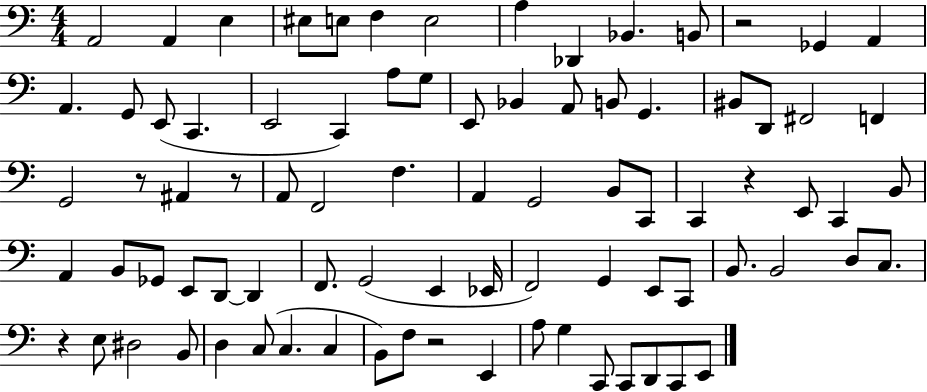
A2/h A2/q E3/q E#3/e E3/e F3/q E3/h A3/q Db2/q Bb2/q. B2/e R/h Gb2/q A2/q A2/q. G2/e E2/e C2/q. E2/h C2/q A3/e G3/e E2/e Bb2/q A2/e B2/e G2/q. B#2/e D2/e F#2/h F2/q G2/h R/e A#2/q R/e A2/e F2/h F3/q. A2/q G2/h B2/e C2/e C2/q R/q E2/e C2/q B2/e A2/q B2/e Gb2/e E2/e D2/e D2/q F2/e. G2/h E2/q Eb2/s F2/h G2/q E2/e C2/e B2/e. B2/h D3/e C3/e. R/q E3/e D#3/h B2/e D3/q C3/e C3/q. C3/q B2/e F3/e R/h E2/q A3/e G3/q C2/e C2/e D2/e C2/e E2/e